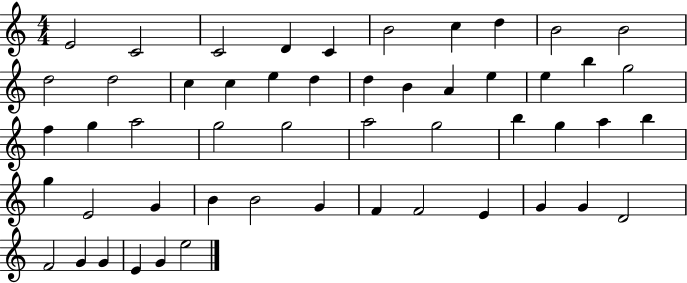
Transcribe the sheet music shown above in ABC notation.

X:1
T:
M:4/4
L:1/8
K:C
E4 C4 | C4 D2 C2 | B4 c2 d2 | B4 B4 |
d4 d4 | c2 c2 e2 d2 | d2 B2 A2 e2 | e2 b2 g4 |
f2 g2 a4 | g4 g4 | a4 g4 | b2 g2 a2 b2 |
g2 E4 G2 | B2 B4 G2 | F2 F4 E2 | G2 G2 D4 |
F4 G2 G2 | E2 G2 e4 |]